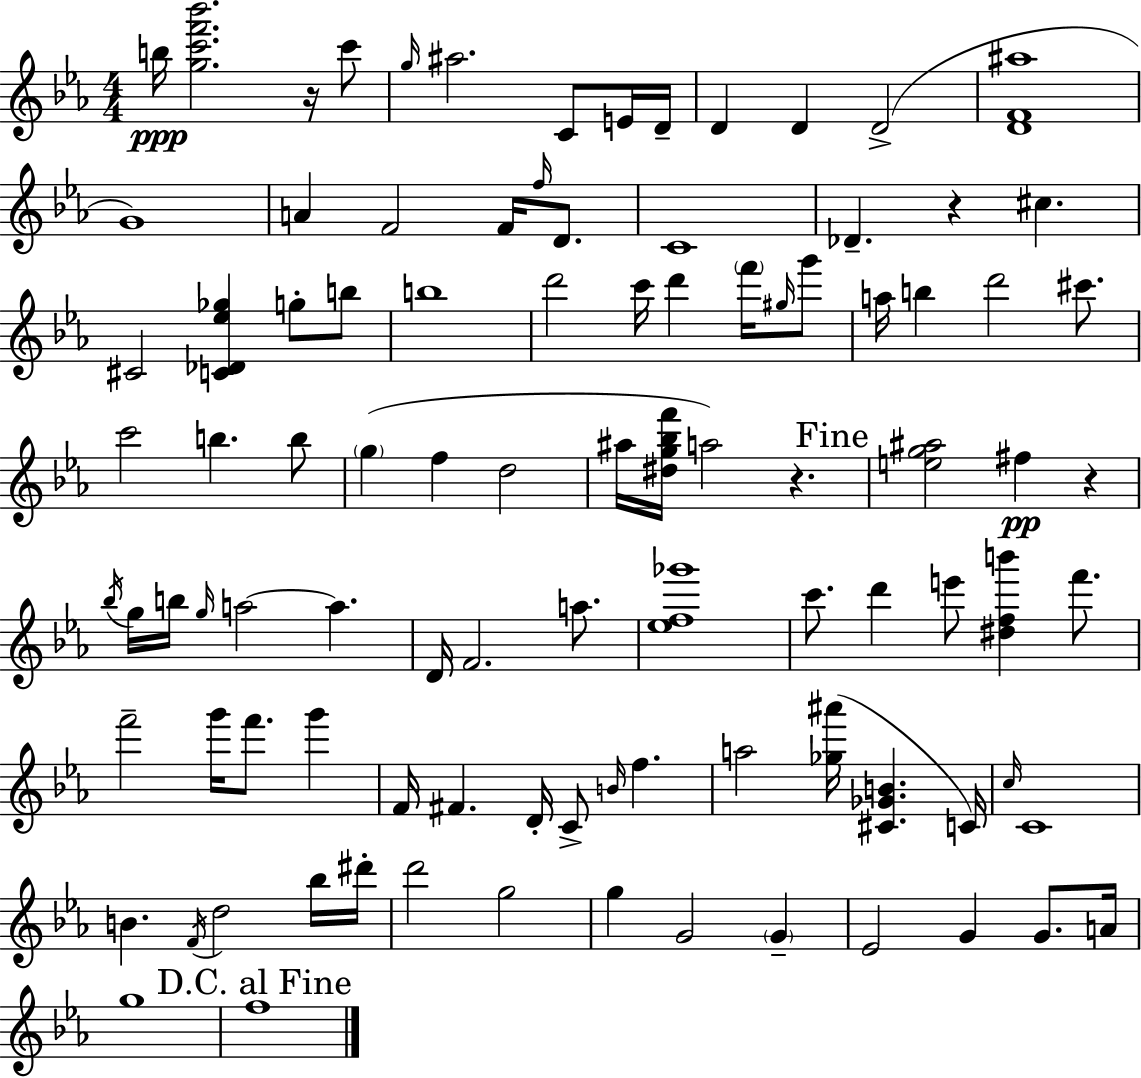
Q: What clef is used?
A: treble